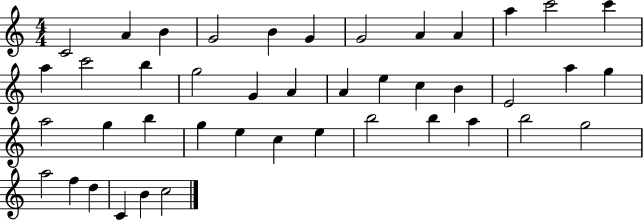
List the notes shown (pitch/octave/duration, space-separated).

C4/h A4/q B4/q G4/h B4/q G4/q G4/h A4/q A4/q A5/q C6/h C6/q A5/q C6/h B5/q G5/h G4/q A4/q A4/q E5/q C5/q B4/q E4/h A5/q G5/q A5/h G5/q B5/q G5/q E5/q C5/q E5/q B5/h B5/q A5/q B5/h G5/h A5/h F5/q D5/q C4/q B4/q C5/h